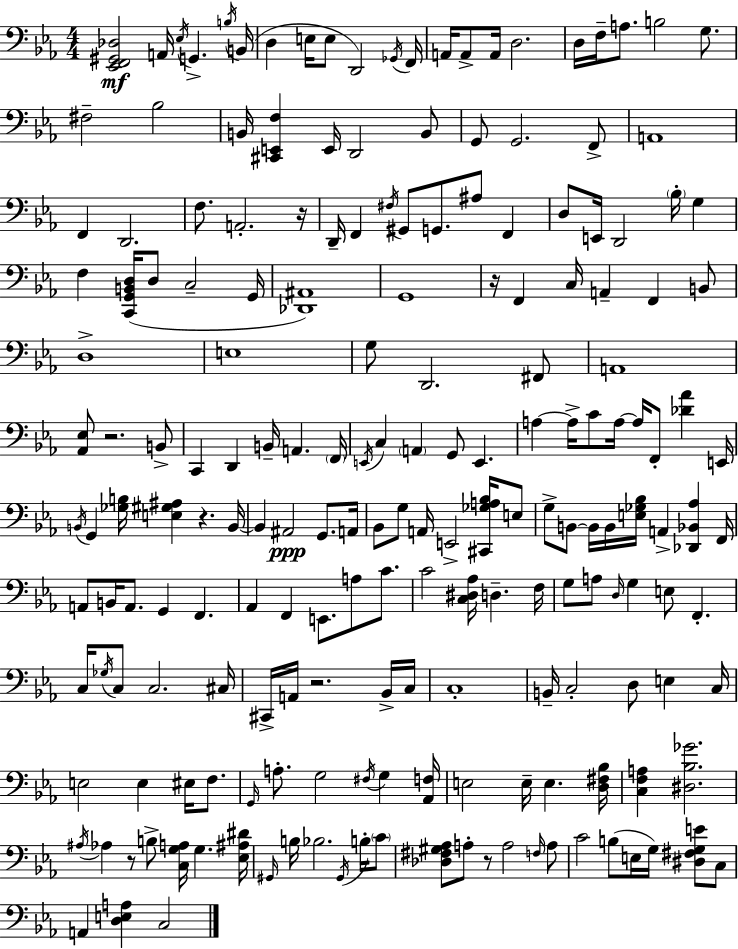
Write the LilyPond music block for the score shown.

{
  \clef bass
  \numericTimeSignature
  \time 4/4
  \key c \minor
  <ees, f, gis, des>2\mf a,16 \acciaccatura { ees16 } g,4.-> \acciaccatura { b16 }( b,16 | d4 e16 e8 d,2) \acciaccatura { ges,16 } f,16 | a,16 a,8-> a,16 d2. | d16 f16-- a8. b2 g8. | \break fis2-- bes2 | b,16 <cis, e, f>4 e,16 d,2 b,8 | g,8 g,2. f,8-> | a,1 | \break f,4 d,2. | f8. a,2.-. r16 | d,16-- f,4 \acciaccatura { fis16 } gis,8 g,8. ais8 f,4 | d8 e,16 d,2 \parenthesize bes16-. g4 | \break f4 <c, g, b, d>16( d8 c2-- g,16 | <des, ais,>1) | g,1 | r16 f,4 c16 a,4-- f,4 b,8 | \break d1-> | e1 | g8 d,2. fis,8 | a,1 | \break <aes, ees>8 r2. b,8-> | c,4 d,4 b,16-- a,4. \parenthesize f,16 | \acciaccatura { e,16 } c4 \parenthesize a,4 g,8 e,4. | a4~ a16-> c'8 a16~ a16 f,8-. <des' aes'>4 e,16 | \break \acciaccatura { b,16 } g,4 <ges b>16 <e gis ais>4 r4. b,16~ | b,4 ais,2\ppp g,8. a,16 | bes,8 g8 a,16 e,2-> <cis, ges a bes>16 e8 | g8-> b,8~ b,16 b,16 <e ges bes>16 a,4-> <des, bes, aes>4 f,16 | \break a,8 b,16 a,8. g,4 f,4. | aes,4 f,4 e,8. a8 c'8. | c'2 <c dis aes>16 d4.-- f16 | g8 a8 \grace { d16 } g4 e8 f,4.-. | \break c16 \acciaccatura { ges16 } c8 c2. cis16 | cis,16-> a,16 r2. bes,16-> c16 | c1-. | b,16-- c2-. d8 e4 c16 | \break e2 e4 eis16 f8. | \grace { g,16 } a8.-. g2 \acciaccatura { fis16 } g4 <aes, f>16 | e2 e16-- e4. <d fis bes>16 | <c f a>4 <dis bes ges'>2. | \break \acciaccatura { ais16 } aes4 r8 b8-> <c g a>16 g4. <ees ais dis'>16 | \grace { gis,16 } b16 bes2. \acciaccatura { gis,16 } b16-. \parenthesize c'8 | <des fis gis aes>8 a8-. r8 a2 \grace { f16 } a8 | c'2 b8( e16 g16) <dis fis g e'>8 c8 | \break a,4 <d e a>4 c2 | \bar "|."
}